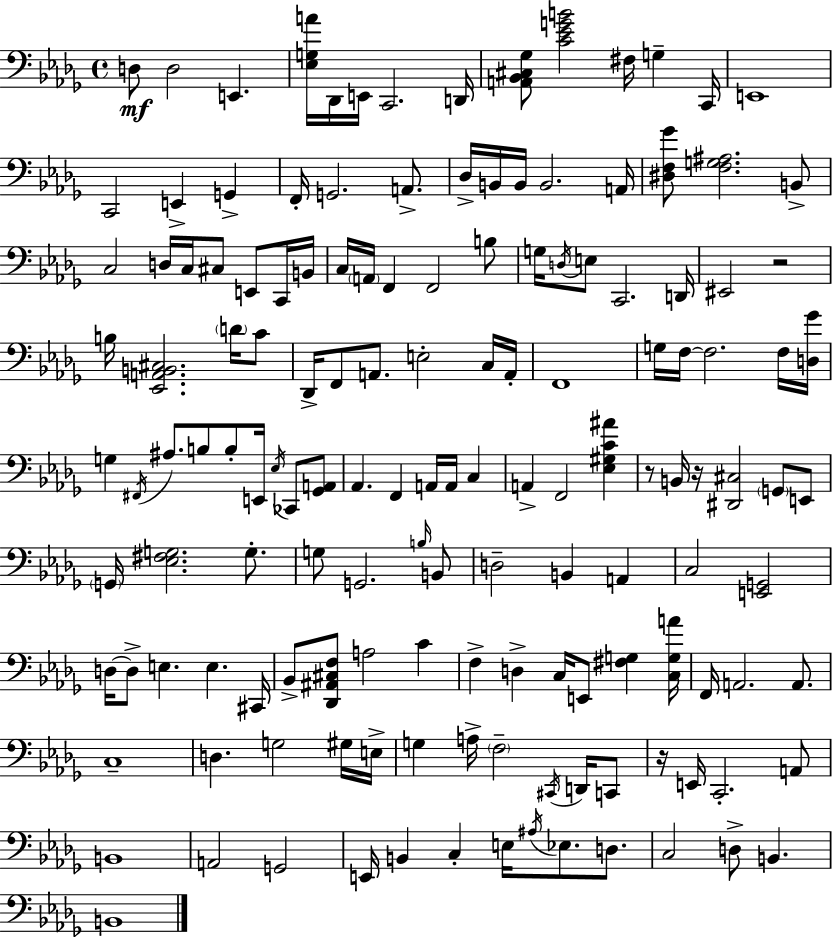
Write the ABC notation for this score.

X:1
T:
M:C
L:1/8
K:Bbm clef=bass
!mf!=D, =D,4 =E,,3 | [E,=G,=A]/2 D,,/2 =E,,/2 C,,6 =D,,/2 | [=A,,B,,^C,G,] [=CE=G=B]4 ^F,/2 !tenuto!=G,2 =C,,/2 | =E,,8 |
C,,4 !accent!=E,,2 !accent!=G,,2 | .F,,/2 =G,,6 !accent!=A,,3/2 | !accent!D,/2 =B,,/2 =B,,/2 =B,,6 =A,,/2 | [^D,F,G] [F,=G,^A,]6 !accent!=B,, |
C,4 =D,/2 C,/2 ^C, =E,, =C,,/2 =B,,/2 | C,/2 =A,,/2 F,,2 F,,4 =B, | =G,/2 {/=D,/2} =E, C,,6 =D,,/2 | ^E,,4 z4 |
=B,/2 [E,,=A,,=B,,^C,]6 =D/2 =C | !accent!D,,/2 F,, =A,,3/2 .=E,4 C,/2 .=A,,/2 | F,,8 | =G,/2 F,/2- F,6 F,/2 [=D,_G]/2 |
=G,2 {/^F,,/2} ^A,3/2 =B, .=B, =E,,/2 {/_E,/2} _C,, [_G,,=A,,] | A,,3 F,,2 =A,,/2 =A,,/2 C,2 | !accent!=A,,2 F,,4 [E,^G,C^A]2 | z =B,,/2 z/2 [^D,,^C,]4 =G,, =E,, |
=G,,/2 [E,^F,=G,]6 .=G,3/2 | =G, =G,,6 {=B,/2} =B,, | !tenuto!=D,4 =B,,2 =A,,2 | C,4 [=E,,=G,,]4 |
=D,/2- !accent!=D, =E,3 =E,3 ^C,,/2 | !accent!B,, [D,,^A,,^C,F,] =A,4 =C2 | !accent!F,2 !accent!=D,2 C,/2 =E,, [^F,=G,]2 [C,=G,=A]/2 | F,,/2 =A,,6 =A,,3/2 |
!tenuto!C,8 | =D,3 =G,4 ^G,/2 !accent!=E,/2 | =G,2 !accent!=A,/2 !tenuto!F,4 {/^C,,/2} =D,,/2 =C,, | z/2 =E,,/2 .C,,6 =A,, |
=B,,8 | =A,,4 =G,,4 | =E,,/2 =B,,2 .C,2 =E,/2 {/^A,/2} _E,3/2 =D,3/2 | C,4 !accent!=D, =B,,3 |
=B,,8 |]